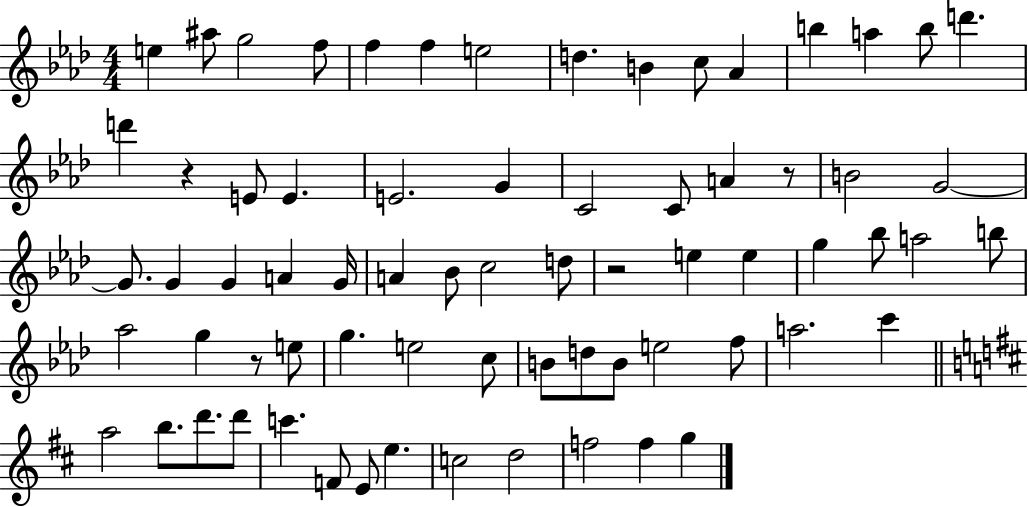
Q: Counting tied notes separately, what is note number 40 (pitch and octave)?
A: B5